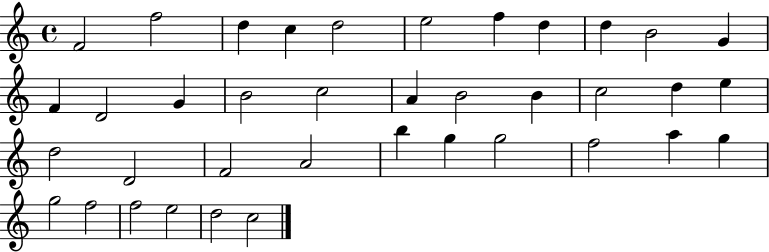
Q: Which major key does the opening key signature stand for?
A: C major